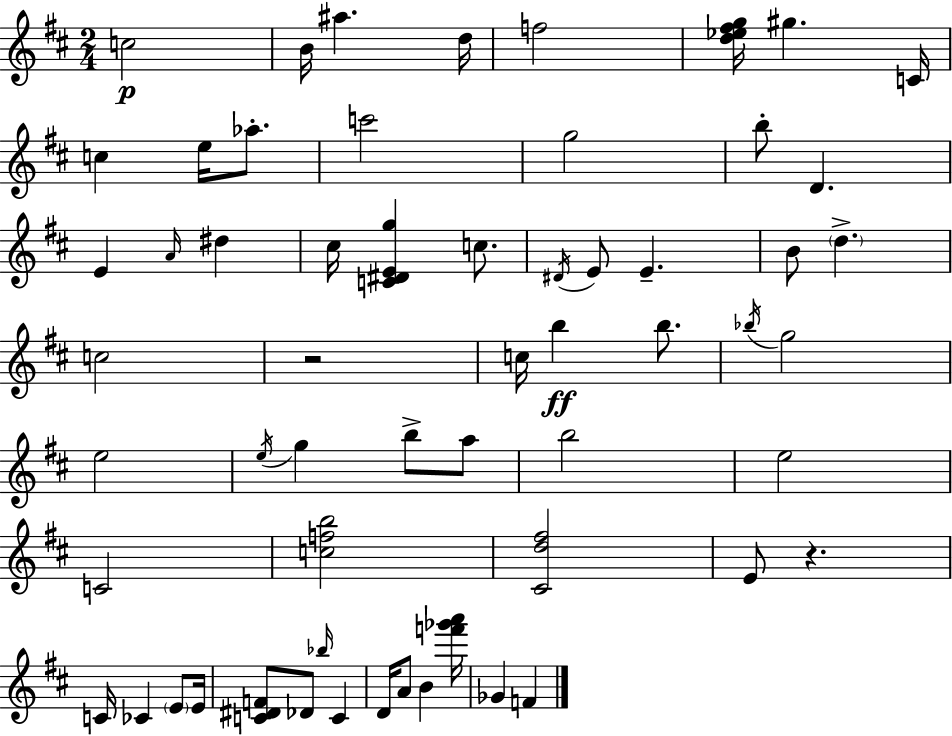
{
  \clef treble
  \numericTimeSignature
  \time 2/4
  \key d \major
  c''2\p | b'16 ais''4. d''16 | f''2 | <d'' ees'' fis'' g''>16 gis''4. c'16 | \break c''4 e''16 aes''8.-. | c'''2 | g''2 | b''8-. d'4. | \break e'4 \grace { a'16 } dis''4 | cis''16 <c' dis' e' g''>4 c''8. | \acciaccatura { dis'16 } e'8 e'4.-- | b'8 \parenthesize d''4.-> | \break c''2 | r2 | c''16 b''4\ff b''8. | \acciaccatura { bes''16 } g''2 | \break e''2 | \acciaccatura { e''16 } g''4 b''8-> a''8 | b''2 | e''2 | \break c'2 | <c'' f'' b''>2 | <cis' d'' fis''>2 | e'8 r4. | \break c'16 ces'4 \parenthesize e'8 e'16 | <c' dis' f'>8 des'8 \grace { bes''16 } c'4 | d'16 a'8 b'4 <f''' ges''' a'''>16 | ges'4 f'4 | \break \bar "|."
}